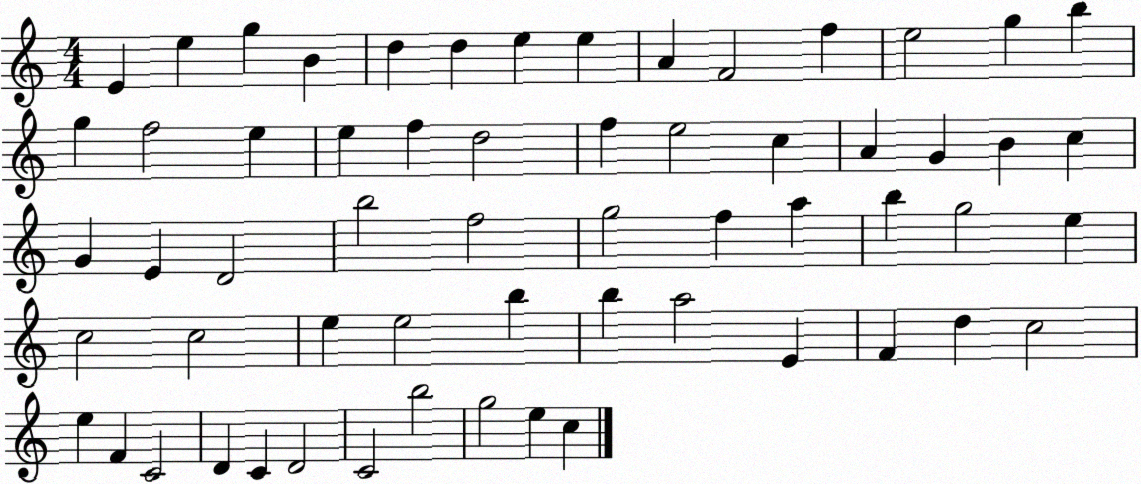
X:1
T:
M:4/4
L:1/8
K:C
E2 e2 g2 B2 | d2 d2 e2 e2 | A2 F4 f2 | e4 g2 b2 |
g2 f4 e2 | e2 f2 d4 | f2 e4 c2 | A2 G2 B2 c2 |
G2 E2 D4 | b4 f4 | g4 f2 a2 | b2 g4 e2 |
c4 c4 | e2 e4 b2 | b2 a4 E2 | F2 d2 c4 |
e2 F2 C4 | D2 C2 D4 | C4 b4 | g4 e2 c2 |]